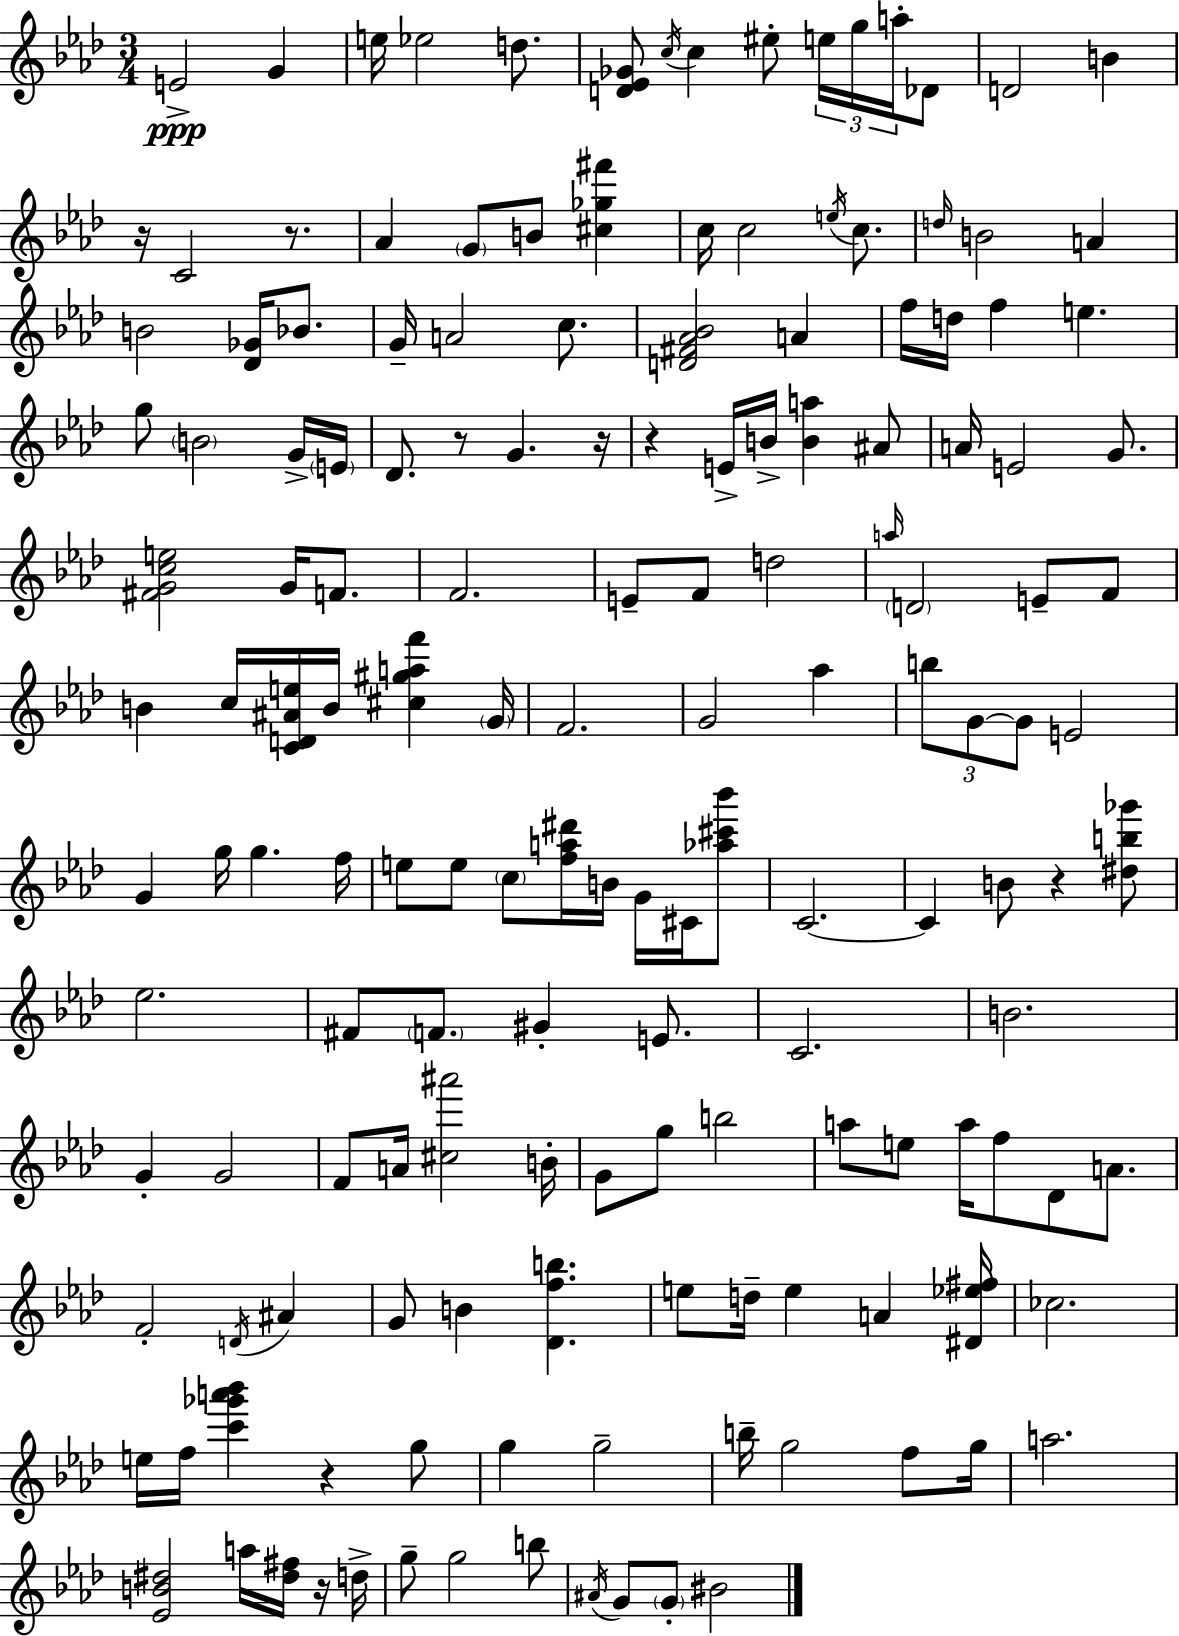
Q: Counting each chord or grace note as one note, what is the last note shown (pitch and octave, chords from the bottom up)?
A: B#4